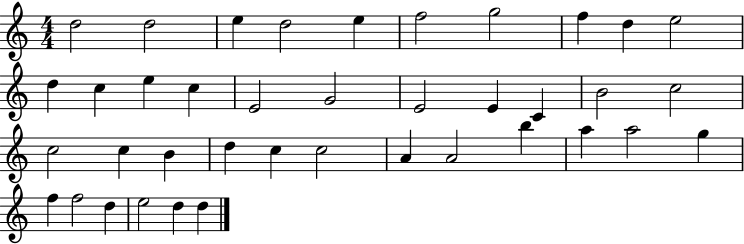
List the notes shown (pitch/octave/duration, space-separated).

D5/h D5/h E5/q D5/h E5/q F5/h G5/h F5/q D5/q E5/h D5/q C5/q E5/q C5/q E4/h G4/h E4/h E4/q C4/q B4/h C5/h C5/h C5/q B4/q D5/q C5/q C5/h A4/q A4/h B5/q A5/q A5/h G5/q F5/q F5/h D5/q E5/h D5/q D5/q